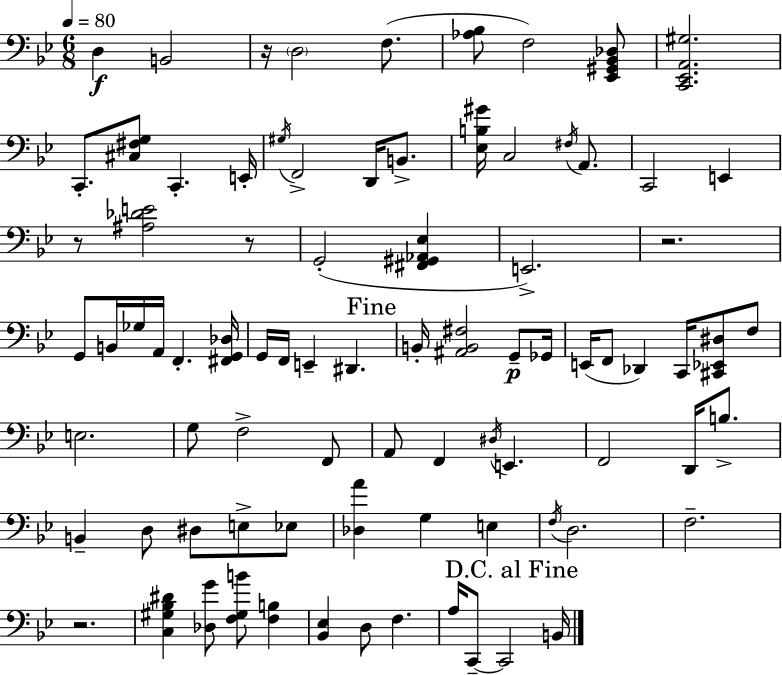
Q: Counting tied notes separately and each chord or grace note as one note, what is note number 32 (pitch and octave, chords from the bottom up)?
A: [F#2,G2,Db3]